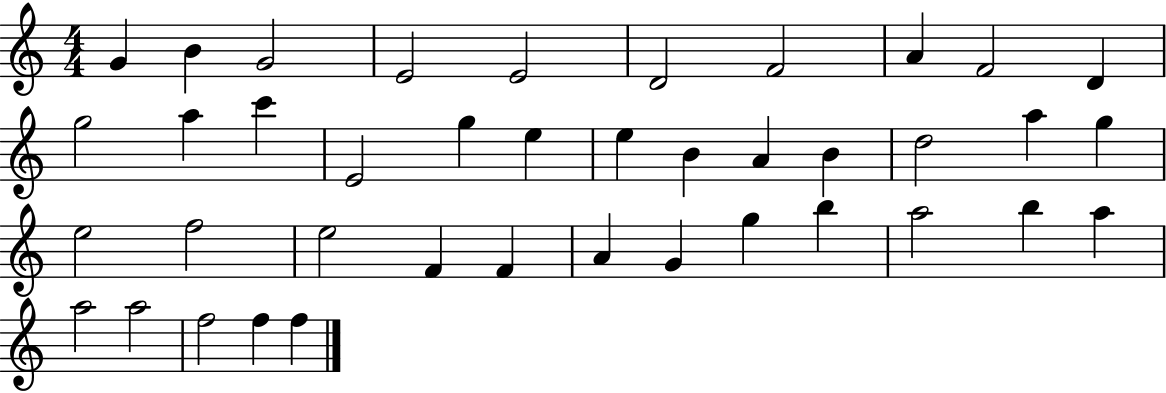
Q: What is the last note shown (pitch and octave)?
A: F5